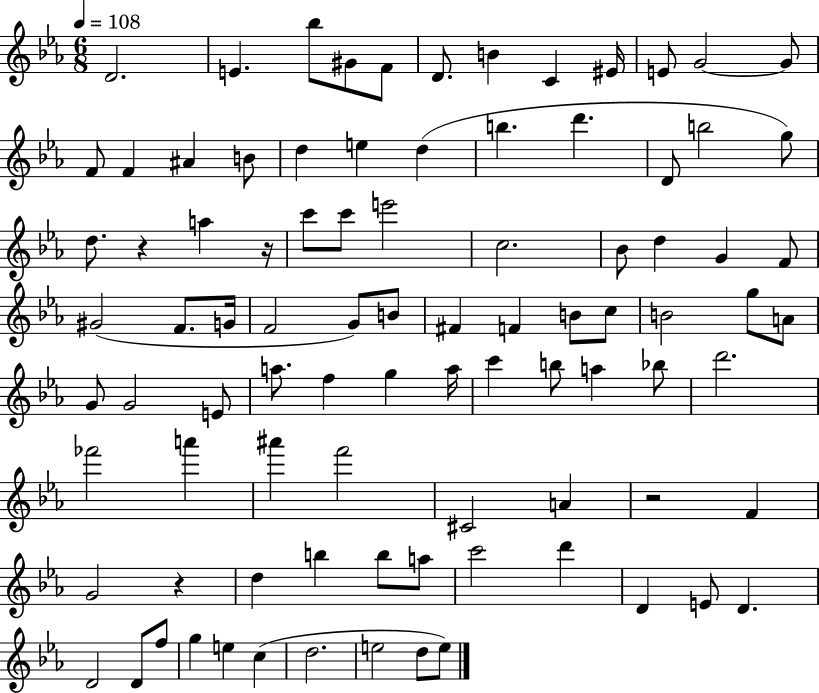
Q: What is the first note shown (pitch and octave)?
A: D4